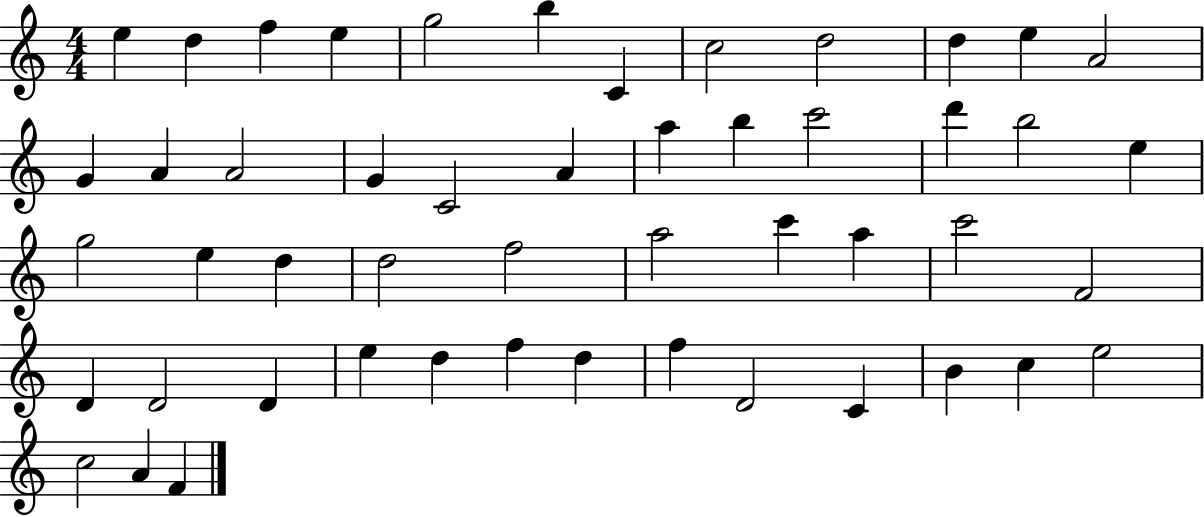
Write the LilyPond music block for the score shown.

{
  \clef treble
  \numericTimeSignature
  \time 4/4
  \key c \major
  e''4 d''4 f''4 e''4 | g''2 b''4 c'4 | c''2 d''2 | d''4 e''4 a'2 | \break g'4 a'4 a'2 | g'4 c'2 a'4 | a''4 b''4 c'''2 | d'''4 b''2 e''4 | \break g''2 e''4 d''4 | d''2 f''2 | a''2 c'''4 a''4 | c'''2 f'2 | \break d'4 d'2 d'4 | e''4 d''4 f''4 d''4 | f''4 d'2 c'4 | b'4 c''4 e''2 | \break c''2 a'4 f'4 | \bar "|."
}